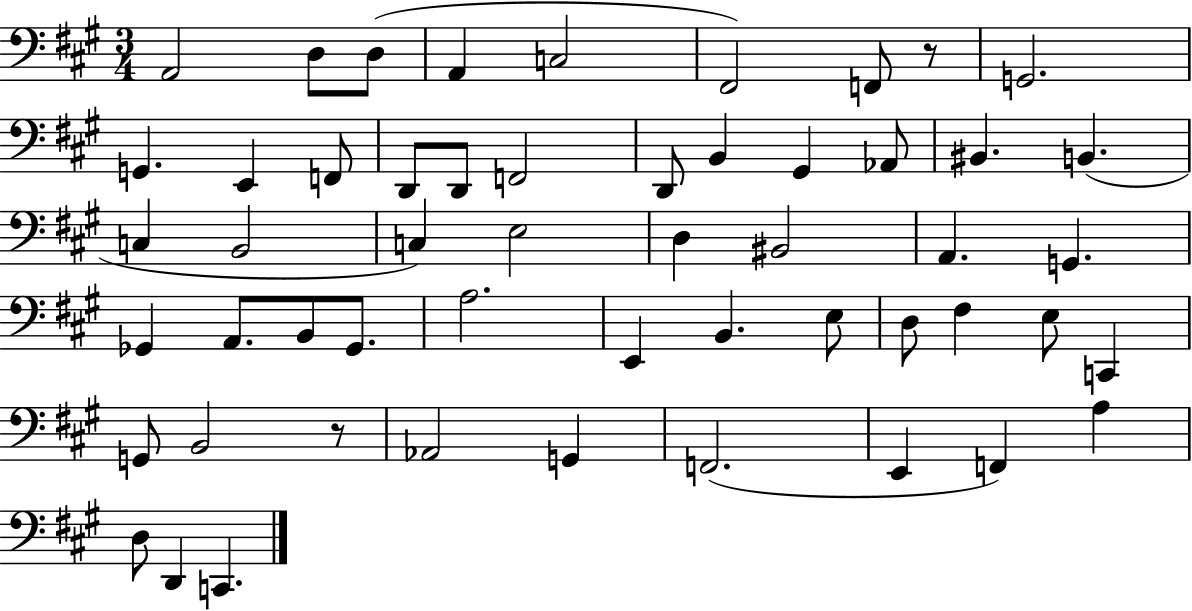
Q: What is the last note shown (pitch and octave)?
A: C2